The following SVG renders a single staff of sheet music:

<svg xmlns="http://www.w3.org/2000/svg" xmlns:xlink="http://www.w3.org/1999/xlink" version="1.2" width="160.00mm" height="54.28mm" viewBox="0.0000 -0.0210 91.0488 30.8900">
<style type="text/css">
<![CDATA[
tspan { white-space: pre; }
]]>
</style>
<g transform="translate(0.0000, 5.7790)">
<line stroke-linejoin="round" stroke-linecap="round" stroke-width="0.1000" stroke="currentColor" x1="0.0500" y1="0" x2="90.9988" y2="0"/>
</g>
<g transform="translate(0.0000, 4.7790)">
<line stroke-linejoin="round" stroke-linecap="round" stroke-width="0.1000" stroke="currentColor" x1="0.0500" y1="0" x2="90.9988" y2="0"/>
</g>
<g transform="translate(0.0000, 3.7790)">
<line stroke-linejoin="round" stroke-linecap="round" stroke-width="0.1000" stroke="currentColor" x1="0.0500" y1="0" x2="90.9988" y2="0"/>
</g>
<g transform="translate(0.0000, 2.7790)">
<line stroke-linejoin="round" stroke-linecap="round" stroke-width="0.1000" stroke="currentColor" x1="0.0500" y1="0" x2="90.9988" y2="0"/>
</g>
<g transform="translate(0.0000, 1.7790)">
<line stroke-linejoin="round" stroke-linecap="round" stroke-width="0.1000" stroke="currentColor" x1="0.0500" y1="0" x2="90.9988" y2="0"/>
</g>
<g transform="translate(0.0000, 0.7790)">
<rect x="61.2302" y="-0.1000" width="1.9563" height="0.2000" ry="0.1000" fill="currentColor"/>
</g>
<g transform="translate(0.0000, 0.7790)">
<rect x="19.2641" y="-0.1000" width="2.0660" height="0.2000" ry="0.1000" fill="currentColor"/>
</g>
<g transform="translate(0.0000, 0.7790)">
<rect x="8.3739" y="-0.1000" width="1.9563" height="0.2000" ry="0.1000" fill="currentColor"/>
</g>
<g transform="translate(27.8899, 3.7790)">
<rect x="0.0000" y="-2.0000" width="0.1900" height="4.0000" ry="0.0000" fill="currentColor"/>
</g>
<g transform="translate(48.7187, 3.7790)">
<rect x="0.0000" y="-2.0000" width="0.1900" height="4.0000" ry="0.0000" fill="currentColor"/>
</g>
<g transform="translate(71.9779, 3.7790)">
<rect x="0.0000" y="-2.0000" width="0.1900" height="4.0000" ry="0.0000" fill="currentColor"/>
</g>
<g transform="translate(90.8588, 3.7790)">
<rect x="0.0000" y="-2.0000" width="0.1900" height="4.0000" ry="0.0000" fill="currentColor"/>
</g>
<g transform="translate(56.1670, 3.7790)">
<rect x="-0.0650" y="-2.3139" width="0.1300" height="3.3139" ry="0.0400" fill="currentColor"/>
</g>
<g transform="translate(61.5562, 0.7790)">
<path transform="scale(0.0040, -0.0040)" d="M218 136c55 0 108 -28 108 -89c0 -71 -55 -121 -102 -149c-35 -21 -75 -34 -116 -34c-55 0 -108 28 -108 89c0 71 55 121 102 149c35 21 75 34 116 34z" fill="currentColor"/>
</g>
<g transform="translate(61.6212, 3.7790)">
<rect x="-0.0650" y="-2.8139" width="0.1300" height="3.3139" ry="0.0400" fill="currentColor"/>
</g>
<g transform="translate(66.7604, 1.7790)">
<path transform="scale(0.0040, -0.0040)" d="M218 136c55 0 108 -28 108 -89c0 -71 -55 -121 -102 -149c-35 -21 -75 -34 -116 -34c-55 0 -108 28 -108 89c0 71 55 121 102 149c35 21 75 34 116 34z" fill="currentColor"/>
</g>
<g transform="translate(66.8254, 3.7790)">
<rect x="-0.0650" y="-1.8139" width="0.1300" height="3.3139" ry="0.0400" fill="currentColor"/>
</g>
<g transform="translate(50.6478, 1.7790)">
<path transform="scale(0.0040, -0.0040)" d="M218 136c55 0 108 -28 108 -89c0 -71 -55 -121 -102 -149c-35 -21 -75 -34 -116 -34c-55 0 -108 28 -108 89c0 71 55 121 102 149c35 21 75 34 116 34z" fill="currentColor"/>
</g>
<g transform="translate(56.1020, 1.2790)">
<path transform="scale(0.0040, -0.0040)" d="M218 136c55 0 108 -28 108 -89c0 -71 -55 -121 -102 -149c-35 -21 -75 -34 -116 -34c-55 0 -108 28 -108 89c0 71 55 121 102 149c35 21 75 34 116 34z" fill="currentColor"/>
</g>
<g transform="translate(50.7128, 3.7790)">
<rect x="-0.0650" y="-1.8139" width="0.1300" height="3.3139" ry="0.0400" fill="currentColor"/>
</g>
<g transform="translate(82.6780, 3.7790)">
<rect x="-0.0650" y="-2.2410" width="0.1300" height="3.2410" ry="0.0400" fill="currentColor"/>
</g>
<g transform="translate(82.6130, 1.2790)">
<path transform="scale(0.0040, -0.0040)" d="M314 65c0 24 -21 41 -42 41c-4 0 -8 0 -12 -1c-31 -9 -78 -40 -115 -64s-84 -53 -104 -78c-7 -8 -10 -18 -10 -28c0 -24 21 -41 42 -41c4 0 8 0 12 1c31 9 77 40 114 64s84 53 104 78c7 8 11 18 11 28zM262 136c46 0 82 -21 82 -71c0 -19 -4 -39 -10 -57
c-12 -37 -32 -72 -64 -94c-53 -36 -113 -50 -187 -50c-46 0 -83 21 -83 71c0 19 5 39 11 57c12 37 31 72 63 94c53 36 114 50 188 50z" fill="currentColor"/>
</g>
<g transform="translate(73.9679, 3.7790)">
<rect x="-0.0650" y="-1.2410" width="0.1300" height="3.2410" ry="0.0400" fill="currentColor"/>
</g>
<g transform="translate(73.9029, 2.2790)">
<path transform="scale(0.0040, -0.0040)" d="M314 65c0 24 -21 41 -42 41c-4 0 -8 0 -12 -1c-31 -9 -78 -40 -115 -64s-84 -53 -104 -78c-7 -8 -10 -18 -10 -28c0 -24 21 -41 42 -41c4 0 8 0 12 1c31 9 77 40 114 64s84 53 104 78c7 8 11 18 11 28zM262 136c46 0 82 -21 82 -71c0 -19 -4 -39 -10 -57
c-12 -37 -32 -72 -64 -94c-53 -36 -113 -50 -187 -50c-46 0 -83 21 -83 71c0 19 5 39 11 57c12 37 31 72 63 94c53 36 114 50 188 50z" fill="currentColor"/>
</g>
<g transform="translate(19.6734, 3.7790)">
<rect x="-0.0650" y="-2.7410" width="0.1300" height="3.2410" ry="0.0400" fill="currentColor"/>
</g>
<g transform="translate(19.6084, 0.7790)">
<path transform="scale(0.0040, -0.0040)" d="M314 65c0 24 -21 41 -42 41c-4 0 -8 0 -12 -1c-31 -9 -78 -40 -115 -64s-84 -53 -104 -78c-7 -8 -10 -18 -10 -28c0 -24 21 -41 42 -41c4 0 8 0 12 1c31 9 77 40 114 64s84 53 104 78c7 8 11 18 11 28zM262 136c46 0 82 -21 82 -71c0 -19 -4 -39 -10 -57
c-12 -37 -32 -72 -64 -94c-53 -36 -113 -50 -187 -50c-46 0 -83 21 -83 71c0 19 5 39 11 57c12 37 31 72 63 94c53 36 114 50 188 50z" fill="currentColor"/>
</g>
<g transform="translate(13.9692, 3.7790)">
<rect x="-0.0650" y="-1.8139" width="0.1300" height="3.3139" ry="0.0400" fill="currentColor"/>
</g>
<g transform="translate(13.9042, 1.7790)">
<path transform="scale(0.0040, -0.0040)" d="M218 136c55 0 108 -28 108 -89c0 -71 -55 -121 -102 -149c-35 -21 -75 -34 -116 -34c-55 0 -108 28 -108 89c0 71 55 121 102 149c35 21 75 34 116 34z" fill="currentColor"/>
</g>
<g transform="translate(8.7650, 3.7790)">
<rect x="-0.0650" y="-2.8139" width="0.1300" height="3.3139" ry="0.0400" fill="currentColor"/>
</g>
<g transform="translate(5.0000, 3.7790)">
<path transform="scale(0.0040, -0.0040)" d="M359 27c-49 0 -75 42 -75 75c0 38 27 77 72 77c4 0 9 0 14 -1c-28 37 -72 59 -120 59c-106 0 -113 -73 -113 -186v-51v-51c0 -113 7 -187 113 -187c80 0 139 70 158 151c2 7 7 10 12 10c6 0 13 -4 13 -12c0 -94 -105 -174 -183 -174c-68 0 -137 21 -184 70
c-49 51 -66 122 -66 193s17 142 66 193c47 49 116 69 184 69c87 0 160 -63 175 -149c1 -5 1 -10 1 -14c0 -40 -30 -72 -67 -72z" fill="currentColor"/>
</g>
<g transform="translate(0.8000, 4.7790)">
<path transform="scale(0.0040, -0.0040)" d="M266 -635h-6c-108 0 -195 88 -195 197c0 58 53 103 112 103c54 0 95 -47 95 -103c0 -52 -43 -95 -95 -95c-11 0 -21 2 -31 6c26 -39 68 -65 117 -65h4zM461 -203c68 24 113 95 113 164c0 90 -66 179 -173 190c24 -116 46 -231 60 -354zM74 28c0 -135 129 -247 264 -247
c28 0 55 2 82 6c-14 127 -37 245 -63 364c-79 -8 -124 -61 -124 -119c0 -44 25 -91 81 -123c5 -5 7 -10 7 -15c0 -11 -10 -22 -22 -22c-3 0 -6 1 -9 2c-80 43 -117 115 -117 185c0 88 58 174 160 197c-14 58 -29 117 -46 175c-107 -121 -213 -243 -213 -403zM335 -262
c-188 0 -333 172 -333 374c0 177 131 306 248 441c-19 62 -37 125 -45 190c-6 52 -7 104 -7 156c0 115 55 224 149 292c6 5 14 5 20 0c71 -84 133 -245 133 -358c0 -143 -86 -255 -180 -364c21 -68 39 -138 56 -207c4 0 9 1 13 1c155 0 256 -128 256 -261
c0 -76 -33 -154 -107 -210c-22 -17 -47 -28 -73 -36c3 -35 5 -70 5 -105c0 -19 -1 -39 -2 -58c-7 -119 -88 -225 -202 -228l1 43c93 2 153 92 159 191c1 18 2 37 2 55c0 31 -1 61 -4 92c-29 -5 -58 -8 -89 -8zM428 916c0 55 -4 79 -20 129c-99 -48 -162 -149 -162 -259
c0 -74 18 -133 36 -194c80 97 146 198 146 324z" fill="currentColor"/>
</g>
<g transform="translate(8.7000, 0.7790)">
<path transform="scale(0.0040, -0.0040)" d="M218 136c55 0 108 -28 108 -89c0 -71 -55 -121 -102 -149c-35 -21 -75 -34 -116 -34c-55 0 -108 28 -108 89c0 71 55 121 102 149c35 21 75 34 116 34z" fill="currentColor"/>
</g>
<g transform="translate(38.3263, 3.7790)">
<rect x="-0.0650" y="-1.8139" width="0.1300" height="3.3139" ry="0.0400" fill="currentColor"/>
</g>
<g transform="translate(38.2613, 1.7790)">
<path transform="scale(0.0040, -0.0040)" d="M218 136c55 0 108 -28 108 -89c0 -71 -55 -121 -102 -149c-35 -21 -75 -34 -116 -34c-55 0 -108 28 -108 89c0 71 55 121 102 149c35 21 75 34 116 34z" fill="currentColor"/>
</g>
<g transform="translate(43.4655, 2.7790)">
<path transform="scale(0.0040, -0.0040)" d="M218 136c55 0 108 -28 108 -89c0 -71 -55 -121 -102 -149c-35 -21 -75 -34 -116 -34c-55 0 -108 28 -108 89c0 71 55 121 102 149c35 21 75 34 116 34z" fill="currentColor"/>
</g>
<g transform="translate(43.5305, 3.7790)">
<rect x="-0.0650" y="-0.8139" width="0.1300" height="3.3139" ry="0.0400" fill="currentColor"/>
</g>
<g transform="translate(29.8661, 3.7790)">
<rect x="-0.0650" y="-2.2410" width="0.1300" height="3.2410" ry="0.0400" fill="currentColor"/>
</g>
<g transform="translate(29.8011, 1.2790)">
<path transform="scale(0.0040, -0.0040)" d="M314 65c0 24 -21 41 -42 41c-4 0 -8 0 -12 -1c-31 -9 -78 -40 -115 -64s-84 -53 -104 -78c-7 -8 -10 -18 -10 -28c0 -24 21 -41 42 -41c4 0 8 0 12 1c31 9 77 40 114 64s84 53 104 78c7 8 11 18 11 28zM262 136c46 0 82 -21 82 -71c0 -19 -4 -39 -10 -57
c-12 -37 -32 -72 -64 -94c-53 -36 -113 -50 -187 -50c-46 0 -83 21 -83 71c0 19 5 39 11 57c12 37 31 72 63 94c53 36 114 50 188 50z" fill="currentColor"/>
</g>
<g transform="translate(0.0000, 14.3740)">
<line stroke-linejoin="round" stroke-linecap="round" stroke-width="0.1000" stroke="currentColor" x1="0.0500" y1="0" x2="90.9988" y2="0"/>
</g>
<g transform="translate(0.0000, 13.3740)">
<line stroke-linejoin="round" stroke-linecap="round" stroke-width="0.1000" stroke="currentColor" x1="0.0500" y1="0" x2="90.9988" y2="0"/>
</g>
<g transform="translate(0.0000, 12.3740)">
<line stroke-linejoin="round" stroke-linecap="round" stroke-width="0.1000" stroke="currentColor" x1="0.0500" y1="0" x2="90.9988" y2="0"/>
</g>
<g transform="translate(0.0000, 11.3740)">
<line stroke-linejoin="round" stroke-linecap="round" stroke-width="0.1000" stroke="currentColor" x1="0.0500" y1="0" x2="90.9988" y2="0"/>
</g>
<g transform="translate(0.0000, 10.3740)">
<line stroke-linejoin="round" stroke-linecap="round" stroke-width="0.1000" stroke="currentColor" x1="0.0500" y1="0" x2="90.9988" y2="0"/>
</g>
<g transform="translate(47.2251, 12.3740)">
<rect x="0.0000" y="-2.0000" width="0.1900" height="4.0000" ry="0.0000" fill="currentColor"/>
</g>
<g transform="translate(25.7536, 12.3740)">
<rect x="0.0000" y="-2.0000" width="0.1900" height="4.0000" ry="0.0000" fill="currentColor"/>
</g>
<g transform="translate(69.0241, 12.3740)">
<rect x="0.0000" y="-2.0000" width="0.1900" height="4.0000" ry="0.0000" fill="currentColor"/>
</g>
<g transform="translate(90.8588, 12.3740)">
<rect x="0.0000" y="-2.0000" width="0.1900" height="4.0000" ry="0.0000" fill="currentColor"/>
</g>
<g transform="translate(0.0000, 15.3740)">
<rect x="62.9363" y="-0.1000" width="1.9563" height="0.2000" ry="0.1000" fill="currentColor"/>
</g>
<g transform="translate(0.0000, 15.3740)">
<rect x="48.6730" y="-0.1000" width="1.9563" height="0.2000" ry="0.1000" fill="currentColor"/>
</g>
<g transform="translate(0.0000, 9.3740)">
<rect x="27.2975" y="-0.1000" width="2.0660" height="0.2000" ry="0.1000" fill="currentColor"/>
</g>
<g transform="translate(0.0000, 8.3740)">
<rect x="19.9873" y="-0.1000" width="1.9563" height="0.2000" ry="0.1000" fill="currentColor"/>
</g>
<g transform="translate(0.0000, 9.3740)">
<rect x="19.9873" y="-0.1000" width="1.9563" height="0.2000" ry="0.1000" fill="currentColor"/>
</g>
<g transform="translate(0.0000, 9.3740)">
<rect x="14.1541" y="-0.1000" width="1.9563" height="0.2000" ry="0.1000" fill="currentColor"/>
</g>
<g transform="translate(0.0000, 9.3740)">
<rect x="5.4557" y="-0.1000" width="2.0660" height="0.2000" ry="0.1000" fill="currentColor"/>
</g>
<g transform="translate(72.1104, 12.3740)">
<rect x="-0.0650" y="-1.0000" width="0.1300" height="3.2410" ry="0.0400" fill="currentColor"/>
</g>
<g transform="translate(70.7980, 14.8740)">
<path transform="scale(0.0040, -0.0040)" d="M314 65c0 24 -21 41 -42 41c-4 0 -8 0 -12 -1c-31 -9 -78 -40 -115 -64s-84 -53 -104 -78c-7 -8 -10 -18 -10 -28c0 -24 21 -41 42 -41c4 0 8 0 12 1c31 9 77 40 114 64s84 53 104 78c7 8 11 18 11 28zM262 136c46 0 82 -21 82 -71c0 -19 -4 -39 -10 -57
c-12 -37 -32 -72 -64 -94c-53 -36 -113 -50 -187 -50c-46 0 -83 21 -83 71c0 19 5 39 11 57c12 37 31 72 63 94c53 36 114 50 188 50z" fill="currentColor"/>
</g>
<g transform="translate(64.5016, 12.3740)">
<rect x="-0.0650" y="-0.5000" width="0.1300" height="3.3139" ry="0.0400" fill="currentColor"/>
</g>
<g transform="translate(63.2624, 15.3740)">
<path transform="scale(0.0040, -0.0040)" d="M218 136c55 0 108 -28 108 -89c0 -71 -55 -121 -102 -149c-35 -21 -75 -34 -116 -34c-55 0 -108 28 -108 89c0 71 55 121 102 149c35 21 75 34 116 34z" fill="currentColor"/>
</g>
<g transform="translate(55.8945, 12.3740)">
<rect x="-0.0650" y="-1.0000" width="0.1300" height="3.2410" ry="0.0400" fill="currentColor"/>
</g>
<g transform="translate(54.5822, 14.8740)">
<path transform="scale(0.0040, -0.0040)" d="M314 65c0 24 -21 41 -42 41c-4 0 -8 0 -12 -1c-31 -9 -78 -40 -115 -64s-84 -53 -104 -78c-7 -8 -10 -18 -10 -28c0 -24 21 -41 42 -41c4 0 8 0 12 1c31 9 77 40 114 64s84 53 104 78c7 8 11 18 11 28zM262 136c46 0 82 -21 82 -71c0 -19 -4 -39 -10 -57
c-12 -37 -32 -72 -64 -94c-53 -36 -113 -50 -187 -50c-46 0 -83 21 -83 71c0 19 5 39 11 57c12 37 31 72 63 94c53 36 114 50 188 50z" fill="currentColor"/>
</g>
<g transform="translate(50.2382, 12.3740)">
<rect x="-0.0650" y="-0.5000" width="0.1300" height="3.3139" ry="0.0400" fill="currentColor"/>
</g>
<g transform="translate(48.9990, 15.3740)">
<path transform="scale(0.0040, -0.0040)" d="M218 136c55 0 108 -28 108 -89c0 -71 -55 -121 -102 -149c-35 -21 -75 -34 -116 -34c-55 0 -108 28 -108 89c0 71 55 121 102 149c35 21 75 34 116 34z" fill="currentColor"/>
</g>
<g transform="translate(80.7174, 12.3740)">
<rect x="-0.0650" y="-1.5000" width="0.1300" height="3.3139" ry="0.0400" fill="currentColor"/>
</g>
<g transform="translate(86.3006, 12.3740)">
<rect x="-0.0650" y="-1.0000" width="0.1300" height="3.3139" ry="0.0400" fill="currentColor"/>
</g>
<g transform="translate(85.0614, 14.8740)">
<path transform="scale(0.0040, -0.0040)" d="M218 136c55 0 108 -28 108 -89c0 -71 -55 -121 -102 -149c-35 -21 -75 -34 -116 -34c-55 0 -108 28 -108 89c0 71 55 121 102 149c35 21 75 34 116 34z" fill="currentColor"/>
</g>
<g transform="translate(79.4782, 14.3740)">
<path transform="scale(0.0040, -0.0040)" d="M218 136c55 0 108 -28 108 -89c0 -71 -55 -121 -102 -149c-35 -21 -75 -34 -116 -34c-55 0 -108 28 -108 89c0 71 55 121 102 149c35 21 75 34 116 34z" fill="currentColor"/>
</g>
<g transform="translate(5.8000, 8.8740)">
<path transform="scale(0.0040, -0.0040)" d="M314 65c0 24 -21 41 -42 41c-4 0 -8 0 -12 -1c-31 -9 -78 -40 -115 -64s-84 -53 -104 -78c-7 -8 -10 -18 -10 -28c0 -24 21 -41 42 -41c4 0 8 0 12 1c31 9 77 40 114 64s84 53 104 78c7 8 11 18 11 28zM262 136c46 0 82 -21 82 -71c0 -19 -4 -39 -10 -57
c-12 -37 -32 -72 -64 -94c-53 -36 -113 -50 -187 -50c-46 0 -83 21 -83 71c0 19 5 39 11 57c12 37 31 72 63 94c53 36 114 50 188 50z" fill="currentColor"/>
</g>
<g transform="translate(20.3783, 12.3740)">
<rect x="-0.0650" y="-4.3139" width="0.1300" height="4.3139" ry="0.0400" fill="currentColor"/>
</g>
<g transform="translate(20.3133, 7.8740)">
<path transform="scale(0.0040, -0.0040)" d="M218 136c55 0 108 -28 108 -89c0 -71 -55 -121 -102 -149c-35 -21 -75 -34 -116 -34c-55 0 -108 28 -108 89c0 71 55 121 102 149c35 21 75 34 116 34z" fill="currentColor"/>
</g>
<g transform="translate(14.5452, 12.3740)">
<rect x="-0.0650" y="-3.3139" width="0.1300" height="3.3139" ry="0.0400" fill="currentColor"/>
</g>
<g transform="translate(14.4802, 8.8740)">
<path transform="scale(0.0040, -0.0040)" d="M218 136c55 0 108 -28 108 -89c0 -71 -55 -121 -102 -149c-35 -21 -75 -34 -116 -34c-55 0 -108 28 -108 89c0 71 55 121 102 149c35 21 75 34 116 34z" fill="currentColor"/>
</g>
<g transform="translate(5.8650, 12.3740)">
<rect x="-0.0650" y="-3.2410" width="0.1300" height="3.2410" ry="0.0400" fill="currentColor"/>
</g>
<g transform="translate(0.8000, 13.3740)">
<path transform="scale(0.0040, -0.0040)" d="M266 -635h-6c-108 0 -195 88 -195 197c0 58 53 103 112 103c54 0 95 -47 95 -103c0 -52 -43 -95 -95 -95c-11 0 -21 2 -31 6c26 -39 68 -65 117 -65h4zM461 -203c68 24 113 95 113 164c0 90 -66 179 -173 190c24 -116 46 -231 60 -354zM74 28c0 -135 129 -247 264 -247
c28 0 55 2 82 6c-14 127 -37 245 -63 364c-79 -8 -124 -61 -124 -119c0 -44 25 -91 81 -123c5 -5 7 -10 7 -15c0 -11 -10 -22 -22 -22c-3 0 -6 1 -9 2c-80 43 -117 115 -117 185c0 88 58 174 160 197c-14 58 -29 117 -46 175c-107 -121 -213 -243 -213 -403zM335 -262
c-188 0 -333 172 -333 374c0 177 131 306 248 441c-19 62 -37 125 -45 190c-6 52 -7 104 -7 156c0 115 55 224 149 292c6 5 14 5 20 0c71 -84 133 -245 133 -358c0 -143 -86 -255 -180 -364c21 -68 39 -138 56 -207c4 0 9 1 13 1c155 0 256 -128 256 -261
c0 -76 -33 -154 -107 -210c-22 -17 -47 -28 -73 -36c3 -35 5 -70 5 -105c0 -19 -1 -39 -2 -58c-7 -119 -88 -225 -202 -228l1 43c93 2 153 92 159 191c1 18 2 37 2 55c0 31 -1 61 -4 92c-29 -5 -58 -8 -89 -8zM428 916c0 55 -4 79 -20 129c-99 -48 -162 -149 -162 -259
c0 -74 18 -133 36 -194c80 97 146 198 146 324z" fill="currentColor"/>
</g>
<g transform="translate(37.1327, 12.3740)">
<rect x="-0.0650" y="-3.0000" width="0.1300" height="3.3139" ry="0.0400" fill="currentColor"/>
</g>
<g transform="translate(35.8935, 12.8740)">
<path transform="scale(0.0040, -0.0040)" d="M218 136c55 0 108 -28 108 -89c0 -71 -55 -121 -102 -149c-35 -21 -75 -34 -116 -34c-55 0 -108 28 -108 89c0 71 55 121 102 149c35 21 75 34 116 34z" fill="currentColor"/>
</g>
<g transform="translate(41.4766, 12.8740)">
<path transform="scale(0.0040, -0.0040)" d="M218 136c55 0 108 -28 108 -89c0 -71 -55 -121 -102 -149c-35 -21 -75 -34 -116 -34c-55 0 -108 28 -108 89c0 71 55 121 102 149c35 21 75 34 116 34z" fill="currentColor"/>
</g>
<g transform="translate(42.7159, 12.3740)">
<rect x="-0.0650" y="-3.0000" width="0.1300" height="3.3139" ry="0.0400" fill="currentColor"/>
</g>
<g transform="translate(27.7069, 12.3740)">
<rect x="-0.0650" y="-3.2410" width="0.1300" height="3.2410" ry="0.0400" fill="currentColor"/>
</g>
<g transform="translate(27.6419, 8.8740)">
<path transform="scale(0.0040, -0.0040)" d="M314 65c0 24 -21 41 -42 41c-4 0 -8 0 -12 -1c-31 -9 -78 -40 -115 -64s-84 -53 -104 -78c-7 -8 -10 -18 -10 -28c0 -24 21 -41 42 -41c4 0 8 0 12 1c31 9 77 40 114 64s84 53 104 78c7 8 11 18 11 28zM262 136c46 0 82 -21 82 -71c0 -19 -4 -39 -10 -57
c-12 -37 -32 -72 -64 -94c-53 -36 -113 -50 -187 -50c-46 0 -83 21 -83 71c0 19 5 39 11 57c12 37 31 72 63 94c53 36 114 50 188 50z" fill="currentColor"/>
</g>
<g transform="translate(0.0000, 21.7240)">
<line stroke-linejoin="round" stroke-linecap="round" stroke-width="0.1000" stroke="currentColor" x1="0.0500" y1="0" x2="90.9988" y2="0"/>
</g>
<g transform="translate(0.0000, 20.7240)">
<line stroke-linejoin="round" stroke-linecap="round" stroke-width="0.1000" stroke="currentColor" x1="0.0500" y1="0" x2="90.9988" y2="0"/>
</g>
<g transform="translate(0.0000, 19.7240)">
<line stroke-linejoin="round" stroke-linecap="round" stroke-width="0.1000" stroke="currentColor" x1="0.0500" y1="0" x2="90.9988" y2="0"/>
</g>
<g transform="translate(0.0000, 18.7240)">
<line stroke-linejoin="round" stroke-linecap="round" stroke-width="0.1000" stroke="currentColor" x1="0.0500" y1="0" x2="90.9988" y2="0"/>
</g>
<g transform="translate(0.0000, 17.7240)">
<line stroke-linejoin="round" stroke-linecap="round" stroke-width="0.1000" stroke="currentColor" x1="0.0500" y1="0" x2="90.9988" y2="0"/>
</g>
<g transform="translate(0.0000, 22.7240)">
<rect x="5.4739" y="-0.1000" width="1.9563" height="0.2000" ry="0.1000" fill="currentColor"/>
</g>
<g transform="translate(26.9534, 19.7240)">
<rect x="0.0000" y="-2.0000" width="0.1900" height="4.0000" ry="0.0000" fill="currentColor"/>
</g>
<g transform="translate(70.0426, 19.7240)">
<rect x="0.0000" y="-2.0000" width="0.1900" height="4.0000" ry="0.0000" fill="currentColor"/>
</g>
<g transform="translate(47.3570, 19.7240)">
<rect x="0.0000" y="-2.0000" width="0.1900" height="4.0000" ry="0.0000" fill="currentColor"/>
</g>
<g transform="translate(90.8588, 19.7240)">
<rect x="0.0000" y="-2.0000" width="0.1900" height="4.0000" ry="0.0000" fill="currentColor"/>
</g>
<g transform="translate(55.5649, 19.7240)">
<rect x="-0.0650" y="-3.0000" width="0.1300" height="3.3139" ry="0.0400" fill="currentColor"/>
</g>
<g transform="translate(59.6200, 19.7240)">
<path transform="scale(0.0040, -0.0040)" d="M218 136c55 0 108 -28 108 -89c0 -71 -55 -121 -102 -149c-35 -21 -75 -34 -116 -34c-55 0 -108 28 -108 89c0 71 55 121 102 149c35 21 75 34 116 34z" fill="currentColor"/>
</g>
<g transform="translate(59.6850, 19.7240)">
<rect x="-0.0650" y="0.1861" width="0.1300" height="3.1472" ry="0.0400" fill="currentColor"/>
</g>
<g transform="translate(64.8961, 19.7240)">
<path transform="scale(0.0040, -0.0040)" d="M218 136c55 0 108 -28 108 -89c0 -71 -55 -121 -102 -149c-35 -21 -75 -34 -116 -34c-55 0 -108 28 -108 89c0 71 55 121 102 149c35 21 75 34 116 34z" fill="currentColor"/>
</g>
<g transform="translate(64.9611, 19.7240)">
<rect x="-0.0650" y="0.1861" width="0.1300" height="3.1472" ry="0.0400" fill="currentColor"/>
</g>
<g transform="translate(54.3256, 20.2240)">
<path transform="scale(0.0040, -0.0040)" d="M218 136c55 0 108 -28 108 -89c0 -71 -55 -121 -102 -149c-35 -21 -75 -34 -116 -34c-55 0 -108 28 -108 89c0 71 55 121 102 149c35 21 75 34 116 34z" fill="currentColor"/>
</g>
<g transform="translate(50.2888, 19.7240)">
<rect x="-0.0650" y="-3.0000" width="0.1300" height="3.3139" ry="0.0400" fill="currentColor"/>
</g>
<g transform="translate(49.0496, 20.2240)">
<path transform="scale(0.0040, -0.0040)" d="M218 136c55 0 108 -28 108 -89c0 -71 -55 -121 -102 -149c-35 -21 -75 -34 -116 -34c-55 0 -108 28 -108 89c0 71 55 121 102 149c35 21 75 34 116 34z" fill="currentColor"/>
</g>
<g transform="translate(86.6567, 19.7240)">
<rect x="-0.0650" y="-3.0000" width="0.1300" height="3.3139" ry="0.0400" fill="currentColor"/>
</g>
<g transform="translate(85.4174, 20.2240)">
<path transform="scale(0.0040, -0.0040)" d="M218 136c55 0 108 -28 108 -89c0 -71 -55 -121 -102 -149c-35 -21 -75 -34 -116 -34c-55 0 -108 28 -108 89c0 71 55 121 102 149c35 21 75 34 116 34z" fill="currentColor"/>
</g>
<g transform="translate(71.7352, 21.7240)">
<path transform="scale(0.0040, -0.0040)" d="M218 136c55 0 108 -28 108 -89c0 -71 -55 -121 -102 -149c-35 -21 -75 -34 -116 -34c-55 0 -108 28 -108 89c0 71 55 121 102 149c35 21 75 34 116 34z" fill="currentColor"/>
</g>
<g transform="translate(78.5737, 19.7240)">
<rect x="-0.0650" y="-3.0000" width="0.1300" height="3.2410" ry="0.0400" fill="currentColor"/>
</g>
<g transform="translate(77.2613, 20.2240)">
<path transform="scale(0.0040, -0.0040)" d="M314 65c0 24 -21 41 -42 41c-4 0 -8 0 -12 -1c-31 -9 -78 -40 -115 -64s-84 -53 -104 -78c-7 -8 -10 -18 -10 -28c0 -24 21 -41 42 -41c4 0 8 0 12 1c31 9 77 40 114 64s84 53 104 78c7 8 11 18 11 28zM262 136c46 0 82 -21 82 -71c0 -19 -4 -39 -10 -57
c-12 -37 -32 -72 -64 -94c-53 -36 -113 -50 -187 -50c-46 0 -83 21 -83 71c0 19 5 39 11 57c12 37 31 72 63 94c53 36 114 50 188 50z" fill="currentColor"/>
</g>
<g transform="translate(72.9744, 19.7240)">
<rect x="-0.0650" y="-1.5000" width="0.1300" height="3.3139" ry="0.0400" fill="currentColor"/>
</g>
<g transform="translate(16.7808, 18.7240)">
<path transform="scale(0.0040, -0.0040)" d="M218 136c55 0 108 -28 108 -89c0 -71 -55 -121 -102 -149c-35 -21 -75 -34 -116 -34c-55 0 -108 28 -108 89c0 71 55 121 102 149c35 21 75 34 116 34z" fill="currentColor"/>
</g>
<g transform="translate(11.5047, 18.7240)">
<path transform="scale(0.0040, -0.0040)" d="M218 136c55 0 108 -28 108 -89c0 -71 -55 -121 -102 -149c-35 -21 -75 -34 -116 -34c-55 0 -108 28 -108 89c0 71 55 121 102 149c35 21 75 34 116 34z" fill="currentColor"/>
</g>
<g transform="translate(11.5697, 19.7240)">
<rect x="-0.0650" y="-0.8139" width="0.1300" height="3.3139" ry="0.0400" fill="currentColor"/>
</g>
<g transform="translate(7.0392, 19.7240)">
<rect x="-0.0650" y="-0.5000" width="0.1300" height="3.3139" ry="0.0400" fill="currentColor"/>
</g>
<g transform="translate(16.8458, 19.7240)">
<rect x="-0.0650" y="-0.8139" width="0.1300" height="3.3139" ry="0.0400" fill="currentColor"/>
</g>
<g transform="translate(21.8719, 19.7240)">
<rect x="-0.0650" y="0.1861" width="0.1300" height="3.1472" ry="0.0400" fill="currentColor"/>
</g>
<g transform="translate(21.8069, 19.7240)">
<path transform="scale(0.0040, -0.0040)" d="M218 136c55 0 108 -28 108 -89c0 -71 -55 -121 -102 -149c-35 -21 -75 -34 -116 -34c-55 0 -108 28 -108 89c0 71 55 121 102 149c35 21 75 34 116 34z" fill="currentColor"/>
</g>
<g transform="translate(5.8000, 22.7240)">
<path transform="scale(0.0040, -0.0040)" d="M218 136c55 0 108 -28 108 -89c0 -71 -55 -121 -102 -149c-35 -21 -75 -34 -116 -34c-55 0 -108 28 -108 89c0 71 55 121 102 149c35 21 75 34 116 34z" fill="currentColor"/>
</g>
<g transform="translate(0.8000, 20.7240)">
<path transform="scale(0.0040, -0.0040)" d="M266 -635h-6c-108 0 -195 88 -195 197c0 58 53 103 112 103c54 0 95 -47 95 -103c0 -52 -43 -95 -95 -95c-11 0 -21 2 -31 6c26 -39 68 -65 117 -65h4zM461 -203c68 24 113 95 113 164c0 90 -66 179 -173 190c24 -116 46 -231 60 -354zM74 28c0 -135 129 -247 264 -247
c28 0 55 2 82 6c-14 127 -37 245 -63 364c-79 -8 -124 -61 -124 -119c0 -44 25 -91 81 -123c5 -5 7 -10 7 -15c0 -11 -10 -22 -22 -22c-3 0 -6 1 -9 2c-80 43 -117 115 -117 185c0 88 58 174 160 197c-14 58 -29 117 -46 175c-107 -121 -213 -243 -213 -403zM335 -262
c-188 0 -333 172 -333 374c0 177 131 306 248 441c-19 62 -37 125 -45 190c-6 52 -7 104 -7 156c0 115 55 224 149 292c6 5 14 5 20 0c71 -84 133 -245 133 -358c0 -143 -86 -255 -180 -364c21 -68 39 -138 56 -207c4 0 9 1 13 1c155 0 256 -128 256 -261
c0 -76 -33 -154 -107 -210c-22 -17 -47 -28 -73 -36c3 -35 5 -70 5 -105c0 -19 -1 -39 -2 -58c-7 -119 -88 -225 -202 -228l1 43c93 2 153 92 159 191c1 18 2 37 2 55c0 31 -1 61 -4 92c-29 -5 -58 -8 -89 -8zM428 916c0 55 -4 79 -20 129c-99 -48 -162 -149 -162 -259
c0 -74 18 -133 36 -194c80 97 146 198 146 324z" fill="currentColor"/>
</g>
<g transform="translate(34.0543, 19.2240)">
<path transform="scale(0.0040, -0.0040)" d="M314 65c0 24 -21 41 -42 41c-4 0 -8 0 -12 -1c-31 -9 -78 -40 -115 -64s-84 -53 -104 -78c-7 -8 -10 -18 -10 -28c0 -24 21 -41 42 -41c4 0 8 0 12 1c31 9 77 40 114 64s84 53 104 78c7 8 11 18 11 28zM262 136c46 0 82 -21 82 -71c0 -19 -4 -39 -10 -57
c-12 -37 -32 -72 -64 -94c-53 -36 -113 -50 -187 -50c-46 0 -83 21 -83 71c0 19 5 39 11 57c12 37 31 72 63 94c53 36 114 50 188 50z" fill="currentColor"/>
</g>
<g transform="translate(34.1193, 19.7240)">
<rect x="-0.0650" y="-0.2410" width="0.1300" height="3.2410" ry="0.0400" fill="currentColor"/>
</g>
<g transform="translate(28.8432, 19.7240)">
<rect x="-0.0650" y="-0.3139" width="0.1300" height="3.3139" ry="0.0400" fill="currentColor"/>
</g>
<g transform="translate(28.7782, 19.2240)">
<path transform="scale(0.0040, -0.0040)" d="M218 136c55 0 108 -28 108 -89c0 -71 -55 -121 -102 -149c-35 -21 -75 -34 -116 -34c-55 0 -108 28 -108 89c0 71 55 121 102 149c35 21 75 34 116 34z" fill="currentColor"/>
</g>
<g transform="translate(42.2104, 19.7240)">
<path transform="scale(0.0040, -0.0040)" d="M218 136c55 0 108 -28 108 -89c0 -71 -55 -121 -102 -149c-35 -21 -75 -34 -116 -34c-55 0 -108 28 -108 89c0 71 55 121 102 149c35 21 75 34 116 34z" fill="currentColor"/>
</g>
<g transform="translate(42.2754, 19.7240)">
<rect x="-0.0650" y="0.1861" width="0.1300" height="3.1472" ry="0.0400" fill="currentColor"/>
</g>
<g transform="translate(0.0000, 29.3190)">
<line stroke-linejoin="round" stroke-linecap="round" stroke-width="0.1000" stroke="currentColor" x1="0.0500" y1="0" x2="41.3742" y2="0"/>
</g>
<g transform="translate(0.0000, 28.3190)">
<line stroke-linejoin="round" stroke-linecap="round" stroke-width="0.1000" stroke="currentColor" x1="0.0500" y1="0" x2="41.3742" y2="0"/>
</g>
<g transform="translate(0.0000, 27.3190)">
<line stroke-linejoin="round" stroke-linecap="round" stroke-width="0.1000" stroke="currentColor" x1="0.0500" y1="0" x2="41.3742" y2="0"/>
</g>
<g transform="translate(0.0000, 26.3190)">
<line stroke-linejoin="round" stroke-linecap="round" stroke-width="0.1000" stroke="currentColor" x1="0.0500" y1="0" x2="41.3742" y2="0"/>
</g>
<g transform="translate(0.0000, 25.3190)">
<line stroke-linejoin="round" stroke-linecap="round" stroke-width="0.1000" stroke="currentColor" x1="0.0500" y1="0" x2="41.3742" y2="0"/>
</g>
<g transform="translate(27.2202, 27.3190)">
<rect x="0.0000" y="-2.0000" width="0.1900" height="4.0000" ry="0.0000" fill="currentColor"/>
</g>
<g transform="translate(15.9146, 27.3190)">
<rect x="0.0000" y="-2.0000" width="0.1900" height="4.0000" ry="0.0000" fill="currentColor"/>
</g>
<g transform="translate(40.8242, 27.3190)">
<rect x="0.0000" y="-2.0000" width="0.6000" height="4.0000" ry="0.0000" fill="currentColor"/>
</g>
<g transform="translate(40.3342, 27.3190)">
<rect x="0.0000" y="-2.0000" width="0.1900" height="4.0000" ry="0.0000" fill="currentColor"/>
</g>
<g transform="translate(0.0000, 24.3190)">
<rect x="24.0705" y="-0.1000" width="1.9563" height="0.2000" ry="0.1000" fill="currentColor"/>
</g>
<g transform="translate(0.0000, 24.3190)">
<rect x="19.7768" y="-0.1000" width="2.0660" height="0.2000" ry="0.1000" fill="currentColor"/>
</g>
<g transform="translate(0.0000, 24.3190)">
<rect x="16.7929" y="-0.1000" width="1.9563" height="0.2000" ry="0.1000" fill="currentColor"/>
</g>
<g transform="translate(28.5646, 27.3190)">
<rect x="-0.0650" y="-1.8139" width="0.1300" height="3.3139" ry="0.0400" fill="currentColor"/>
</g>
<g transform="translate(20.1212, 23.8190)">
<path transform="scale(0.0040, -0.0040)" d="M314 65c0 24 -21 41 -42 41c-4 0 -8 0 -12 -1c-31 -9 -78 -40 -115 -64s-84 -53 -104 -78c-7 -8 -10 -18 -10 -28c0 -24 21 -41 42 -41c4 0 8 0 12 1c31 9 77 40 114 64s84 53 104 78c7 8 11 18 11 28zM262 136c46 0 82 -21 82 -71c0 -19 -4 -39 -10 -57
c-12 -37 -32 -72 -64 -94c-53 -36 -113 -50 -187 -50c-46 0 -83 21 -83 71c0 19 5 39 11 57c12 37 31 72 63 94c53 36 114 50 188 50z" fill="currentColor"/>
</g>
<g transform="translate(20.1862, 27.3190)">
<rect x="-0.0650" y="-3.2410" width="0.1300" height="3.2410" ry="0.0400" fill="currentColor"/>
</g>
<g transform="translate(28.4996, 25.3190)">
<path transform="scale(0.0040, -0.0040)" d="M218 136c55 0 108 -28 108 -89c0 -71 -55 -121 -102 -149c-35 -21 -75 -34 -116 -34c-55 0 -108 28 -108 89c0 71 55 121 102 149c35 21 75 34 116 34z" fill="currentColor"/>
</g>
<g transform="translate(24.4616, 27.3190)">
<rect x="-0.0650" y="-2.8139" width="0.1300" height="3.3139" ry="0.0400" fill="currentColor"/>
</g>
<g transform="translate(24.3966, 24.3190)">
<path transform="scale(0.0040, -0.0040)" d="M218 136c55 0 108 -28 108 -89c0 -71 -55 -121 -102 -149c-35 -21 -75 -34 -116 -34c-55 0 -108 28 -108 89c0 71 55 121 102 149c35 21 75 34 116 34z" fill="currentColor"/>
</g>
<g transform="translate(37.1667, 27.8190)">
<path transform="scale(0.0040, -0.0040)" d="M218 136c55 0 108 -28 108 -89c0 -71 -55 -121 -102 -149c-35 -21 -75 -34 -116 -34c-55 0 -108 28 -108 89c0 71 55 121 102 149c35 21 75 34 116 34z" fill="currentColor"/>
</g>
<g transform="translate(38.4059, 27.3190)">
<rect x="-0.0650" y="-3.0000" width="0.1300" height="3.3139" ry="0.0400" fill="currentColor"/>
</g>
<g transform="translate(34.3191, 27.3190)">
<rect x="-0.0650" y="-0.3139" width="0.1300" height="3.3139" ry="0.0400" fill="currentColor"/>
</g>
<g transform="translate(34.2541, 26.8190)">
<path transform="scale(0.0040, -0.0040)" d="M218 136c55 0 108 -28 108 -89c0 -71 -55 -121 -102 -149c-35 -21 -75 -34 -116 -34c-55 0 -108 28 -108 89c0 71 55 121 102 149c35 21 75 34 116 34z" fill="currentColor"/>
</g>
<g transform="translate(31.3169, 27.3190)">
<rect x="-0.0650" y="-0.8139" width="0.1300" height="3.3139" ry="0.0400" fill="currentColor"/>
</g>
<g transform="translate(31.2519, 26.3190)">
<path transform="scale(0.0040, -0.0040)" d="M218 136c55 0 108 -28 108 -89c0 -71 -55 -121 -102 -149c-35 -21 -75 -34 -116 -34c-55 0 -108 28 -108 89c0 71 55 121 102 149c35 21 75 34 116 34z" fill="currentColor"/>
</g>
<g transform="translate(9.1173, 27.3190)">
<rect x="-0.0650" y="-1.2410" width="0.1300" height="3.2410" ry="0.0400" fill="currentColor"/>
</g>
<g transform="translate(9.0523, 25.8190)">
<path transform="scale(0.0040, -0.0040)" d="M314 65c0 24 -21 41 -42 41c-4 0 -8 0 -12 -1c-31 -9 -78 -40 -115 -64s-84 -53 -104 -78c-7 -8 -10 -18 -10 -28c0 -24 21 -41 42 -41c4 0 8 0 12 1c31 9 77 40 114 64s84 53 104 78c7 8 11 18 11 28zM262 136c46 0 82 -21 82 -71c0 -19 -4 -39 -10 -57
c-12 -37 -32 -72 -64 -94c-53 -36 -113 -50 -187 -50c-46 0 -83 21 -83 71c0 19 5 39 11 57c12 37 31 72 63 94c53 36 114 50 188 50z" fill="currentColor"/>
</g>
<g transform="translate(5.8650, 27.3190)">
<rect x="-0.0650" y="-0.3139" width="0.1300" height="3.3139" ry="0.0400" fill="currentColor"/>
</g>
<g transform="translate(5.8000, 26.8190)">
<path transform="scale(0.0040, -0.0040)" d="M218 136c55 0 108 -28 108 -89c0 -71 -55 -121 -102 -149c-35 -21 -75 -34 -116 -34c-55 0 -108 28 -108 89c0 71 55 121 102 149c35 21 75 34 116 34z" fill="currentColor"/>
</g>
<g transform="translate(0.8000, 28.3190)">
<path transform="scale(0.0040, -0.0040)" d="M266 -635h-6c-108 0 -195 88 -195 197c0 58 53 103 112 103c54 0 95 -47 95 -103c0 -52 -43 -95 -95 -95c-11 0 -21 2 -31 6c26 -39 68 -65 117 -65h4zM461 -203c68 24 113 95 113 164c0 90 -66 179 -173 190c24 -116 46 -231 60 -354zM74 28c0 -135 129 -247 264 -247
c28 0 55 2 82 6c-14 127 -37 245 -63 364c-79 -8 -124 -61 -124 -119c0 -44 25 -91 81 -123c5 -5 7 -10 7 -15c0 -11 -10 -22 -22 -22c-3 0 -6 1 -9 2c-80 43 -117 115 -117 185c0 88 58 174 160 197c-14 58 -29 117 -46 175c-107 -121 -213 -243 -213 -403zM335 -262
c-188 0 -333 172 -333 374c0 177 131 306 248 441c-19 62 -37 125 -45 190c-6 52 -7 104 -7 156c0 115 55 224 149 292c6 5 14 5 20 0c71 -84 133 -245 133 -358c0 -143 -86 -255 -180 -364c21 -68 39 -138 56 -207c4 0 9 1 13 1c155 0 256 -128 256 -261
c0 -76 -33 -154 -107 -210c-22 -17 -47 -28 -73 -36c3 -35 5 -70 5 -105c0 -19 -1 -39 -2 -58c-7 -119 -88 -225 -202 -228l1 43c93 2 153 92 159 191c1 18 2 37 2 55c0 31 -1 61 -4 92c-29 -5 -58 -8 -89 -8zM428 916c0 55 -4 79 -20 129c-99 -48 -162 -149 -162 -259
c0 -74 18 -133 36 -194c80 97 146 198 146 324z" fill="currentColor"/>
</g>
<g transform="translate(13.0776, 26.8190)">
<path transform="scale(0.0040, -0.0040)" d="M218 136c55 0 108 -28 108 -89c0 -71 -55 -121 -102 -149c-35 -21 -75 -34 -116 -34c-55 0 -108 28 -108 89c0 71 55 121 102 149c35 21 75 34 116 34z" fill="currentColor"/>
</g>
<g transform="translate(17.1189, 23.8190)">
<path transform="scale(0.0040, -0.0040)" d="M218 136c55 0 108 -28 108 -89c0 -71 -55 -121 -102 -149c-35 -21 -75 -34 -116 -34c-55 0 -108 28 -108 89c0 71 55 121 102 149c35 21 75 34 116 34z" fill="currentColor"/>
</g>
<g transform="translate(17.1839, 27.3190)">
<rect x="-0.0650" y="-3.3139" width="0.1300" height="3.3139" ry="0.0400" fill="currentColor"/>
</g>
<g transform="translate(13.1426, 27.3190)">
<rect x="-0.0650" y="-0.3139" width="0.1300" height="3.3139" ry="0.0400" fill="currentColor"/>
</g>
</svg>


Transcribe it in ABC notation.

X:1
T:
M:C
L:1/8
K:C
a2 f2 a4 | g4 f2 d2 | f2 g2 a2 f2 | e4 g4 |
b4 b2 d'2 | b4 A2 A2 | C2 D4 C2 | D4 E2 D2 |
C2 d2 d2 B2 | c2 c4 B2 | A2 A2 B2 B2 | E2 A4 A2 |
c2 e4 c2 | b2 b4 a2 | f2 d2 c2 A2 |]